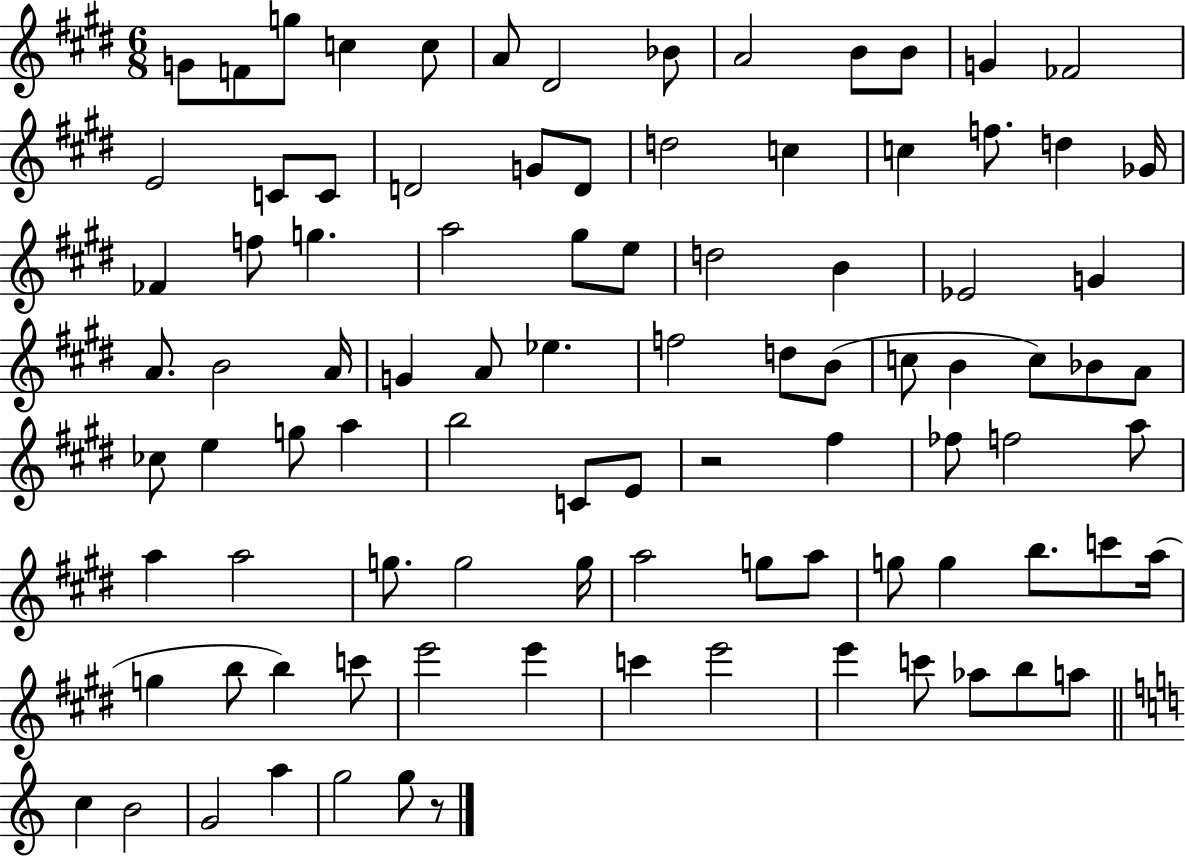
G4/e F4/e G5/e C5/q C5/e A4/e D#4/h Bb4/e A4/h B4/e B4/e G4/q Fb4/h E4/h C4/e C4/e D4/h G4/e D4/e D5/h C5/q C5/q F5/e. D5/q Gb4/s Fb4/q F5/e G5/q. A5/h G#5/e E5/e D5/h B4/q Eb4/h G4/q A4/e. B4/h A4/s G4/q A4/e Eb5/q. F5/h D5/e B4/e C5/e B4/q C5/e Bb4/e A4/e Cb5/e E5/q G5/e A5/q B5/h C4/e E4/e R/h F#5/q Fb5/e F5/h A5/e A5/q A5/h G5/e. G5/h G5/s A5/h G5/e A5/e G5/e G5/q B5/e. C6/e A5/s G5/q B5/e B5/q C6/e E6/h E6/q C6/q E6/h E6/q C6/e Ab5/e B5/e A5/e C5/q B4/h G4/h A5/q G5/h G5/e R/e